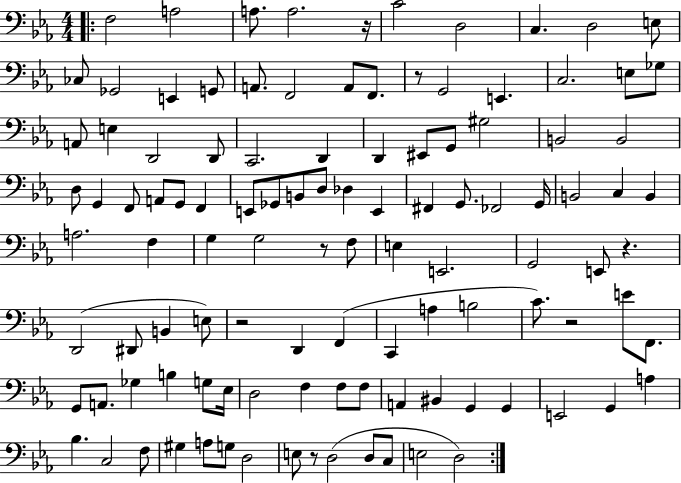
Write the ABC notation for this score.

X:1
T:
M:4/4
L:1/8
K:Eb clef=bass
|: F,4 =A,4 | =A,3/2 =A,6 z/2 | C4 D,4 | C,3 D,4 =E, |
_C, _G,,4 =E,,2 =G,, | =A,,3/2 F,,4 =A,, F,,3/2 | z G,,4 =E,,3 | C,6 =E, _G, |
=A,, =E,2 D,,4 D,, | C,,6 D,,2 | D,,2 ^E,, G,, ^G,4 | =B,,4 =B,,4 |
D, G,,2 F,, =A,, G,, F,,2 | =E,, _G,, =B,, D, _D,2 =E,,2 | ^F,,2 G,,3/2 _F,,4 G,,/2 | =B,,4 C,2 =B,,2 |
=A,6 F,2 | G,2 G,4 z F, | =E,2 =E,,6 | G,,4 =E,, z3 |
(D,,4 ^D,, =B,,2 =E,) | z4 D,,2 (F,,2 | C,,2 =A,2 =B,4 | C3/2) z4 =E F,,3/2 |
G,, =A,,3/2 _G,2 =B,2 =G, E,/2 | D,4 F,2 F, F, | =A,,2 ^B,,2 G,,2 G,,2 | =E,,4 G,,2 =A,2 |
B,3 C,4 F, | ^G,2 =A, =G, D,4 | =E, z (D,4 D, C, | =E,4 D,4) :|